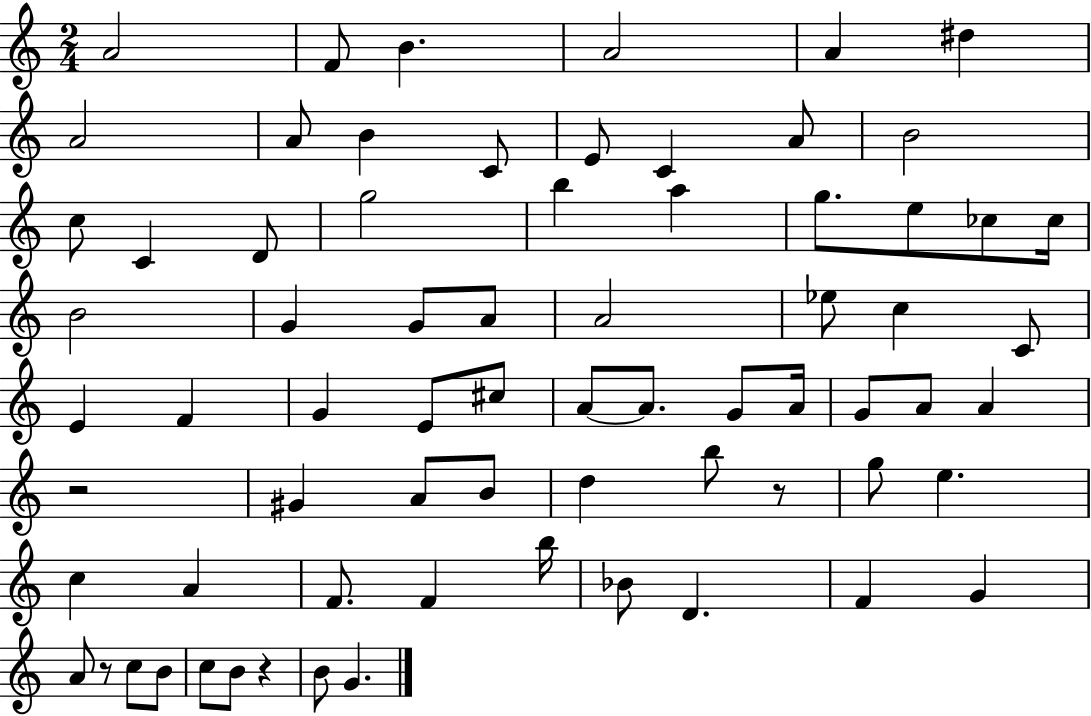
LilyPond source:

{
  \clef treble
  \numericTimeSignature
  \time 2/4
  \key c \major
  a'2 | f'8 b'4. | a'2 | a'4 dis''4 | \break a'2 | a'8 b'4 c'8 | e'8 c'4 a'8 | b'2 | \break c''8 c'4 d'8 | g''2 | b''4 a''4 | g''8. e''8 ces''8 ces''16 | \break b'2 | g'4 g'8 a'8 | a'2 | ees''8 c''4 c'8 | \break e'4 f'4 | g'4 e'8 cis''8 | a'8~ a'8. g'8 a'16 | g'8 a'8 a'4 | \break r2 | gis'4 a'8 b'8 | d''4 b''8 r8 | g''8 e''4. | \break c''4 a'4 | f'8. f'4 b''16 | bes'8 d'4. | f'4 g'4 | \break a'8 r8 c''8 b'8 | c''8 b'8 r4 | b'8 g'4. | \bar "|."
}